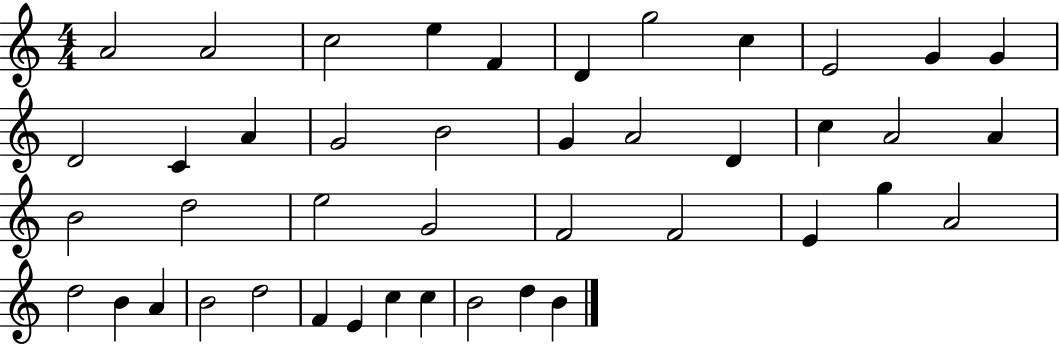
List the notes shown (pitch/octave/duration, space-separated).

A4/h A4/h C5/h E5/q F4/q D4/q G5/h C5/q E4/h G4/q G4/q D4/h C4/q A4/q G4/h B4/h G4/q A4/h D4/q C5/q A4/h A4/q B4/h D5/h E5/h G4/h F4/h F4/h E4/q G5/q A4/h D5/h B4/q A4/q B4/h D5/h F4/q E4/q C5/q C5/q B4/h D5/q B4/q